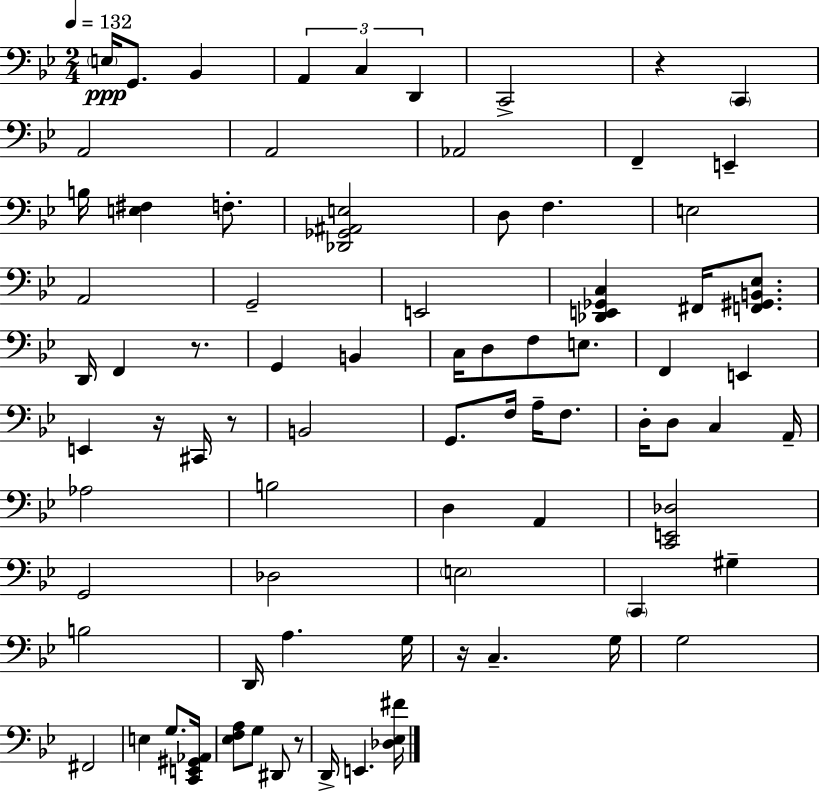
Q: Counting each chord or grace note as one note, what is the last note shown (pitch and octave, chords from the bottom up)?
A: [Db3,Eb3,F#4]